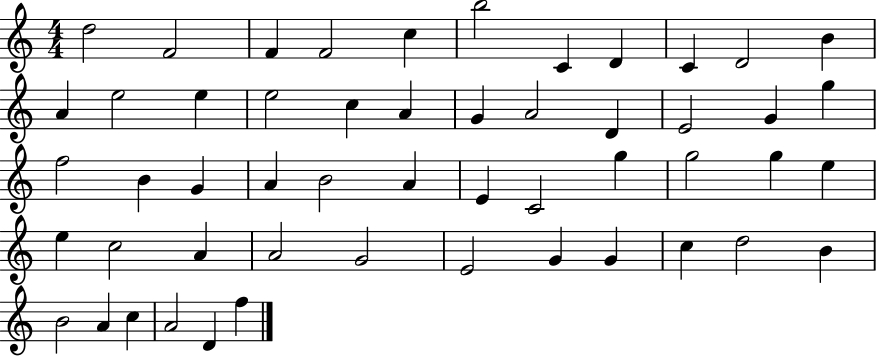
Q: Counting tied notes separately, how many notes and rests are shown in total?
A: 52